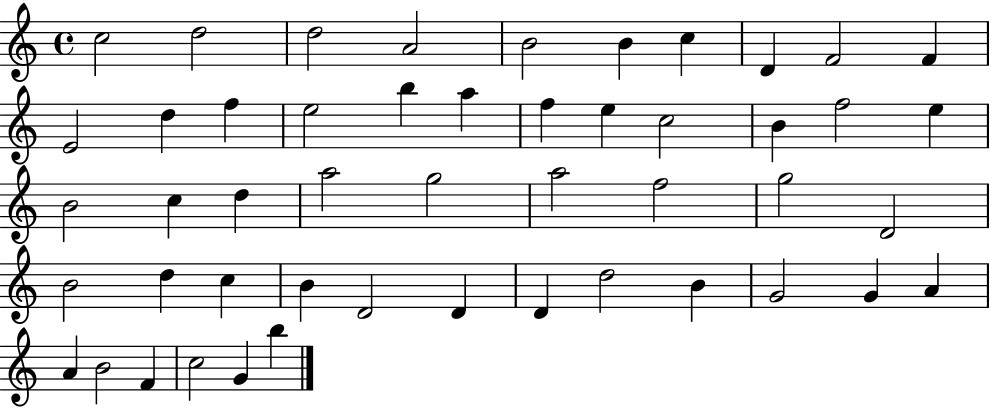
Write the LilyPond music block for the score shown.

{
  \clef treble
  \time 4/4
  \defaultTimeSignature
  \key c \major
  c''2 d''2 | d''2 a'2 | b'2 b'4 c''4 | d'4 f'2 f'4 | \break e'2 d''4 f''4 | e''2 b''4 a''4 | f''4 e''4 c''2 | b'4 f''2 e''4 | \break b'2 c''4 d''4 | a''2 g''2 | a''2 f''2 | g''2 d'2 | \break b'2 d''4 c''4 | b'4 d'2 d'4 | d'4 d''2 b'4 | g'2 g'4 a'4 | \break a'4 b'2 f'4 | c''2 g'4 b''4 | \bar "|."
}